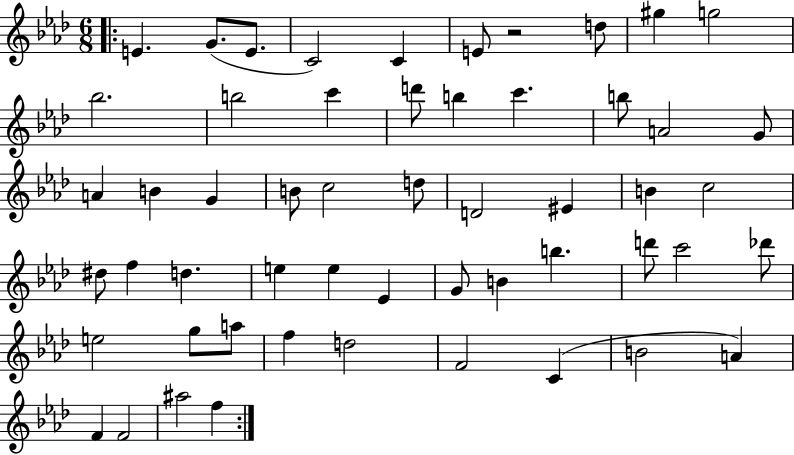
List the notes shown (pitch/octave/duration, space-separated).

E4/q. G4/e. E4/e. C4/h C4/q E4/e R/h D5/e G#5/q G5/h Bb5/h. B5/h C6/q D6/e B5/q C6/q. B5/e A4/h G4/e A4/q B4/q G4/q B4/e C5/h D5/e D4/h E#4/q B4/q C5/h D#5/e F5/q D5/q. E5/q E5/q Eb4/q G4/e B4/q B5/q. D6/e C6/h Db6/e E5/h G5/e A5/e F5/q D5/h F4/h C4/q B4/h A4/q F4/q F4/h A#5/h F5/q